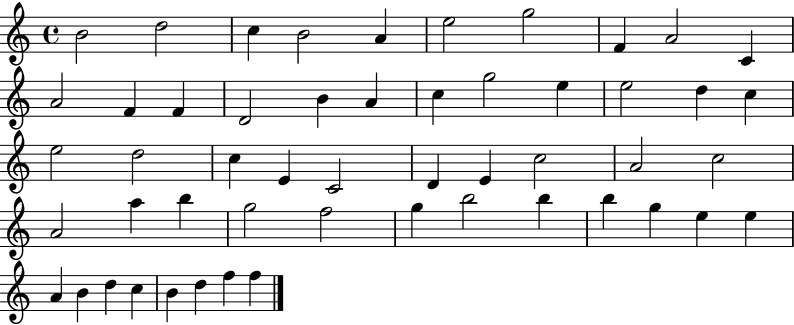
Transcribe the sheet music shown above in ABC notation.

X:1
T:
M:C
L:1/8
K:C
B4 d4 | c2 B4 A2 | e4 g4 | F2 A4 C2 |
A4 F2 F2 | D4 B2 A2 | c2 g4 e2 | e4 d2 c2 |
e4 d4 | c2 E2 C4 | D2 E2 c4 | A4 c4 |
A4 a2 b2 | g4 f4 | g2 b4 b2 | b2 g2 e2 e2 |
A2 B2 d2 c2 | B2 d2 f2 f2 |]